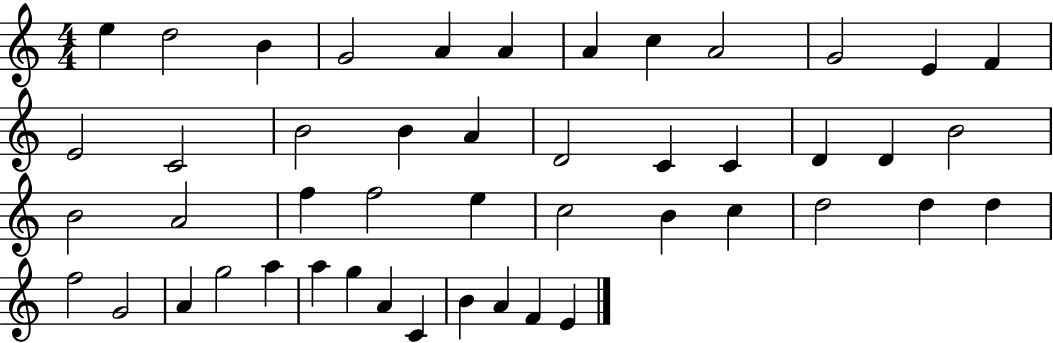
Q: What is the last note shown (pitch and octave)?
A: E4